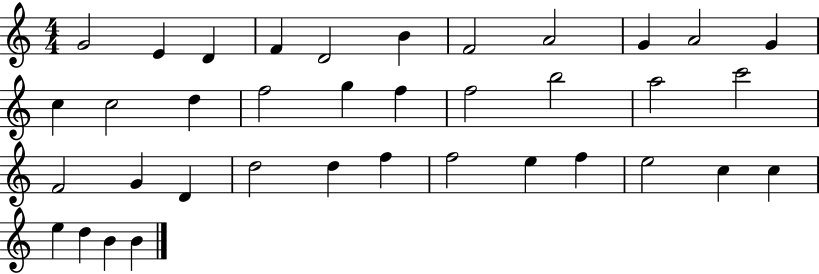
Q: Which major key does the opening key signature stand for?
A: C major